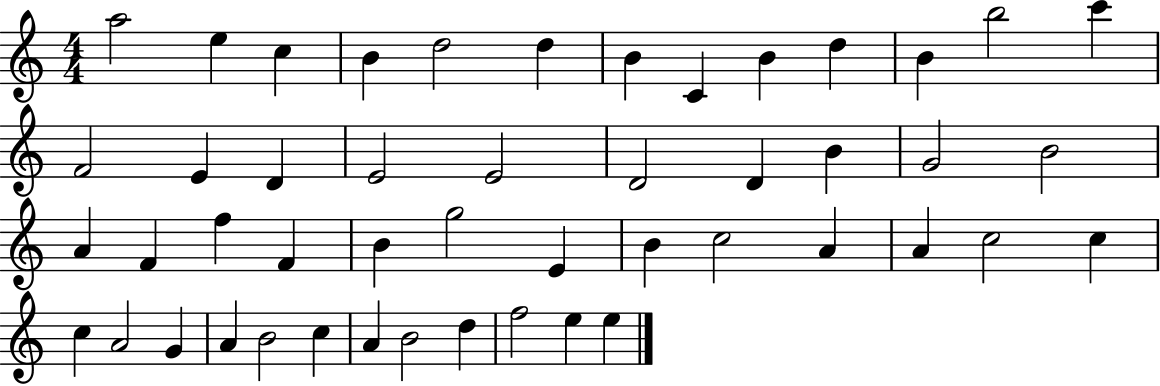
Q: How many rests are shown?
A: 0